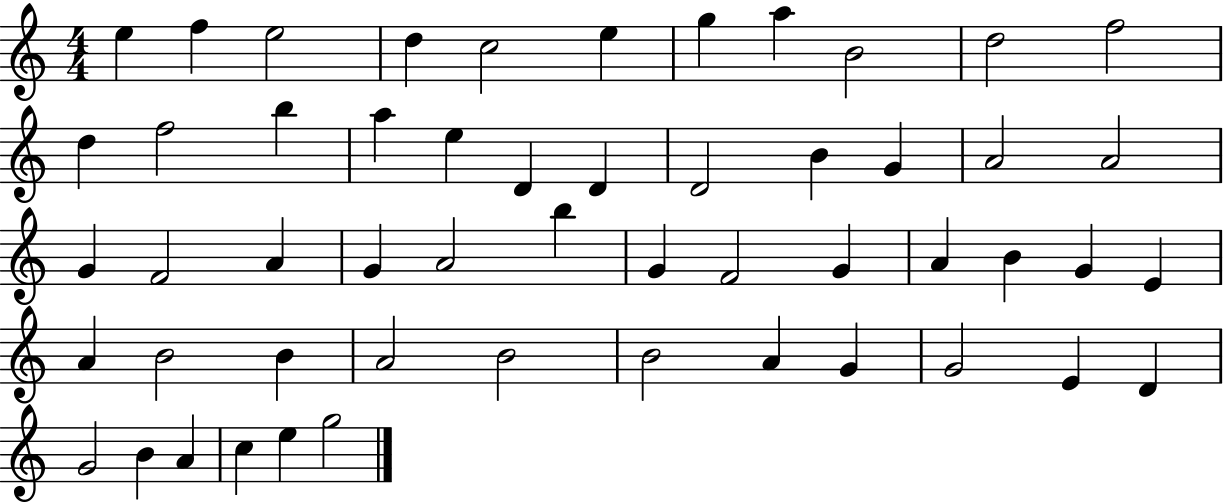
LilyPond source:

{
  \clef treble
  \numericTimeSignature
  \time 4/4
  \key c \major
  e''4 f''4 e''2 | d''4 c''2 e''4 | g''4 a''4 b'2 | d''2 f''2 | \break d''4 f''2 b''4 | a''4 e''4 d'4 d'4 | d'2 b'4 g'4 | a'2 a'2 | \break g'4 f'2 a'4 | g'4 a'2 b''4 | g'4 f'2 g'4 | a'4 b'4 g'4 e'4 | \break a'4 b'2 b'4 | a'2 b'2 | b'2 a'4 g'4 | g'2 e'4 d'4 | \break g'2 b'4 a'4 | c''4 e''4 g''2 | \bar "|."
}